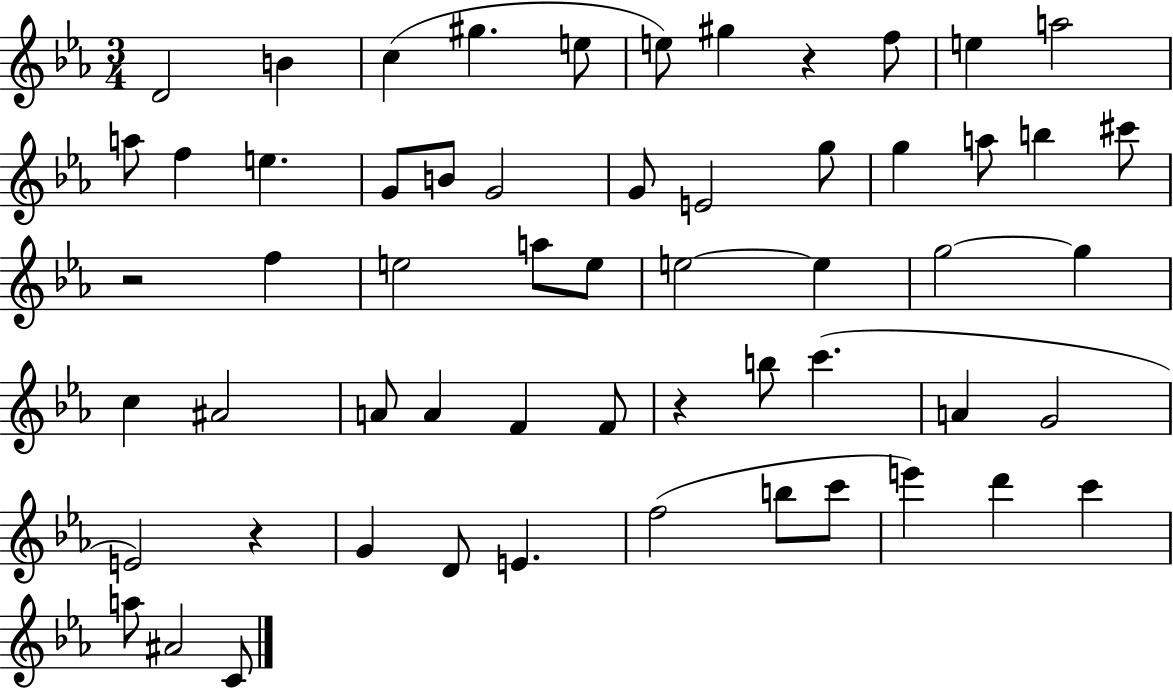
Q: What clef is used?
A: treble